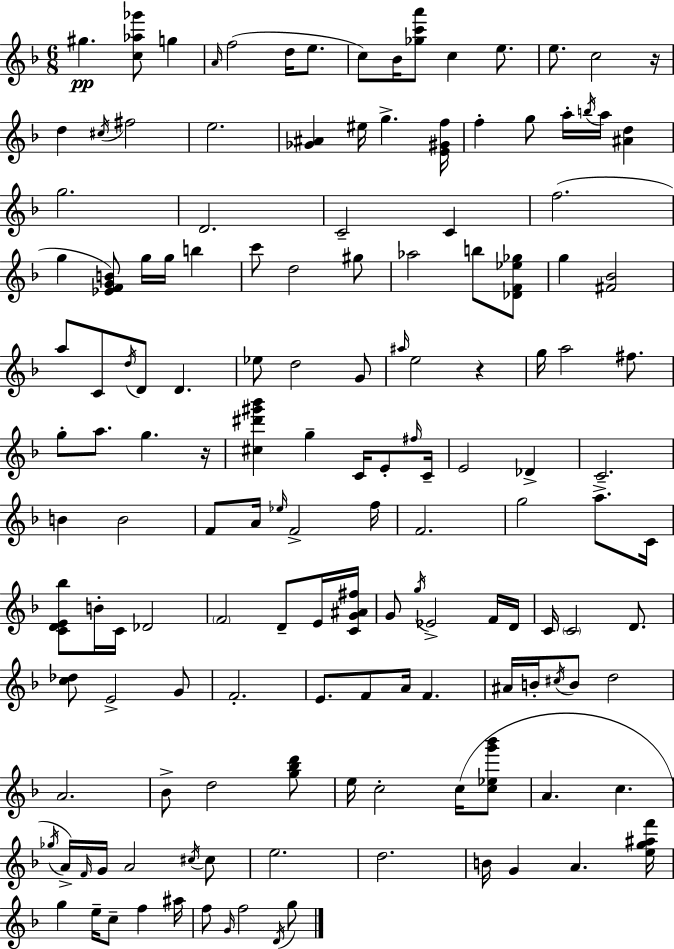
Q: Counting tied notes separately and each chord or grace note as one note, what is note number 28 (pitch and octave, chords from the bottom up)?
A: [A#4,D5]